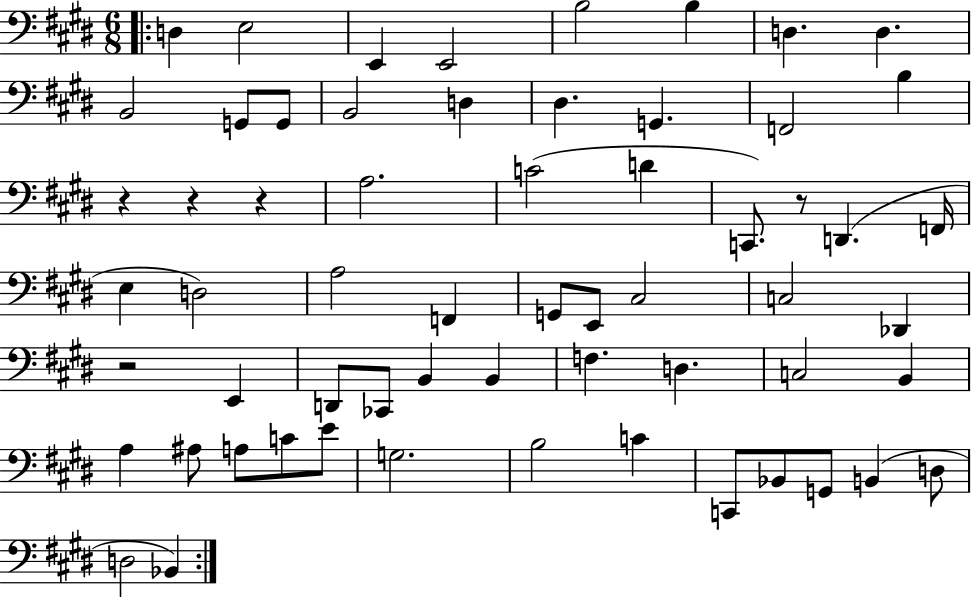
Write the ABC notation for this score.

X:1
T:
M:6/8
L:1/8
K:E clef=bass
|: =D,2 E,4 | E,,2 E,,4 | B,4 B,2 | =D,3 =D,3 |
B,,4 =G,, =G,, | B,,4 =D,2 | D,3 =G,,3 | =F,,4 B,2 |
z2 z2 z2 | A,6 | (=C4 =D2 | =C,,3/2) z (=D,,3 =F,,/2 |
E,2 =D,4) | A,4 =F,,2 | =G,, E,, C,4 | =C,4 _D,,2 |
z4 E,,2 | =D,, _C,, B,,2 B,,2 | =F,3 =D,3 | =C,4 B,,2 |
A,2 ^A, =A, =C E | =G,6 | B,4 =C2 | =C,, _B,, =G,, (=B,,2 =D, |
=D,4 _B,,2) :|